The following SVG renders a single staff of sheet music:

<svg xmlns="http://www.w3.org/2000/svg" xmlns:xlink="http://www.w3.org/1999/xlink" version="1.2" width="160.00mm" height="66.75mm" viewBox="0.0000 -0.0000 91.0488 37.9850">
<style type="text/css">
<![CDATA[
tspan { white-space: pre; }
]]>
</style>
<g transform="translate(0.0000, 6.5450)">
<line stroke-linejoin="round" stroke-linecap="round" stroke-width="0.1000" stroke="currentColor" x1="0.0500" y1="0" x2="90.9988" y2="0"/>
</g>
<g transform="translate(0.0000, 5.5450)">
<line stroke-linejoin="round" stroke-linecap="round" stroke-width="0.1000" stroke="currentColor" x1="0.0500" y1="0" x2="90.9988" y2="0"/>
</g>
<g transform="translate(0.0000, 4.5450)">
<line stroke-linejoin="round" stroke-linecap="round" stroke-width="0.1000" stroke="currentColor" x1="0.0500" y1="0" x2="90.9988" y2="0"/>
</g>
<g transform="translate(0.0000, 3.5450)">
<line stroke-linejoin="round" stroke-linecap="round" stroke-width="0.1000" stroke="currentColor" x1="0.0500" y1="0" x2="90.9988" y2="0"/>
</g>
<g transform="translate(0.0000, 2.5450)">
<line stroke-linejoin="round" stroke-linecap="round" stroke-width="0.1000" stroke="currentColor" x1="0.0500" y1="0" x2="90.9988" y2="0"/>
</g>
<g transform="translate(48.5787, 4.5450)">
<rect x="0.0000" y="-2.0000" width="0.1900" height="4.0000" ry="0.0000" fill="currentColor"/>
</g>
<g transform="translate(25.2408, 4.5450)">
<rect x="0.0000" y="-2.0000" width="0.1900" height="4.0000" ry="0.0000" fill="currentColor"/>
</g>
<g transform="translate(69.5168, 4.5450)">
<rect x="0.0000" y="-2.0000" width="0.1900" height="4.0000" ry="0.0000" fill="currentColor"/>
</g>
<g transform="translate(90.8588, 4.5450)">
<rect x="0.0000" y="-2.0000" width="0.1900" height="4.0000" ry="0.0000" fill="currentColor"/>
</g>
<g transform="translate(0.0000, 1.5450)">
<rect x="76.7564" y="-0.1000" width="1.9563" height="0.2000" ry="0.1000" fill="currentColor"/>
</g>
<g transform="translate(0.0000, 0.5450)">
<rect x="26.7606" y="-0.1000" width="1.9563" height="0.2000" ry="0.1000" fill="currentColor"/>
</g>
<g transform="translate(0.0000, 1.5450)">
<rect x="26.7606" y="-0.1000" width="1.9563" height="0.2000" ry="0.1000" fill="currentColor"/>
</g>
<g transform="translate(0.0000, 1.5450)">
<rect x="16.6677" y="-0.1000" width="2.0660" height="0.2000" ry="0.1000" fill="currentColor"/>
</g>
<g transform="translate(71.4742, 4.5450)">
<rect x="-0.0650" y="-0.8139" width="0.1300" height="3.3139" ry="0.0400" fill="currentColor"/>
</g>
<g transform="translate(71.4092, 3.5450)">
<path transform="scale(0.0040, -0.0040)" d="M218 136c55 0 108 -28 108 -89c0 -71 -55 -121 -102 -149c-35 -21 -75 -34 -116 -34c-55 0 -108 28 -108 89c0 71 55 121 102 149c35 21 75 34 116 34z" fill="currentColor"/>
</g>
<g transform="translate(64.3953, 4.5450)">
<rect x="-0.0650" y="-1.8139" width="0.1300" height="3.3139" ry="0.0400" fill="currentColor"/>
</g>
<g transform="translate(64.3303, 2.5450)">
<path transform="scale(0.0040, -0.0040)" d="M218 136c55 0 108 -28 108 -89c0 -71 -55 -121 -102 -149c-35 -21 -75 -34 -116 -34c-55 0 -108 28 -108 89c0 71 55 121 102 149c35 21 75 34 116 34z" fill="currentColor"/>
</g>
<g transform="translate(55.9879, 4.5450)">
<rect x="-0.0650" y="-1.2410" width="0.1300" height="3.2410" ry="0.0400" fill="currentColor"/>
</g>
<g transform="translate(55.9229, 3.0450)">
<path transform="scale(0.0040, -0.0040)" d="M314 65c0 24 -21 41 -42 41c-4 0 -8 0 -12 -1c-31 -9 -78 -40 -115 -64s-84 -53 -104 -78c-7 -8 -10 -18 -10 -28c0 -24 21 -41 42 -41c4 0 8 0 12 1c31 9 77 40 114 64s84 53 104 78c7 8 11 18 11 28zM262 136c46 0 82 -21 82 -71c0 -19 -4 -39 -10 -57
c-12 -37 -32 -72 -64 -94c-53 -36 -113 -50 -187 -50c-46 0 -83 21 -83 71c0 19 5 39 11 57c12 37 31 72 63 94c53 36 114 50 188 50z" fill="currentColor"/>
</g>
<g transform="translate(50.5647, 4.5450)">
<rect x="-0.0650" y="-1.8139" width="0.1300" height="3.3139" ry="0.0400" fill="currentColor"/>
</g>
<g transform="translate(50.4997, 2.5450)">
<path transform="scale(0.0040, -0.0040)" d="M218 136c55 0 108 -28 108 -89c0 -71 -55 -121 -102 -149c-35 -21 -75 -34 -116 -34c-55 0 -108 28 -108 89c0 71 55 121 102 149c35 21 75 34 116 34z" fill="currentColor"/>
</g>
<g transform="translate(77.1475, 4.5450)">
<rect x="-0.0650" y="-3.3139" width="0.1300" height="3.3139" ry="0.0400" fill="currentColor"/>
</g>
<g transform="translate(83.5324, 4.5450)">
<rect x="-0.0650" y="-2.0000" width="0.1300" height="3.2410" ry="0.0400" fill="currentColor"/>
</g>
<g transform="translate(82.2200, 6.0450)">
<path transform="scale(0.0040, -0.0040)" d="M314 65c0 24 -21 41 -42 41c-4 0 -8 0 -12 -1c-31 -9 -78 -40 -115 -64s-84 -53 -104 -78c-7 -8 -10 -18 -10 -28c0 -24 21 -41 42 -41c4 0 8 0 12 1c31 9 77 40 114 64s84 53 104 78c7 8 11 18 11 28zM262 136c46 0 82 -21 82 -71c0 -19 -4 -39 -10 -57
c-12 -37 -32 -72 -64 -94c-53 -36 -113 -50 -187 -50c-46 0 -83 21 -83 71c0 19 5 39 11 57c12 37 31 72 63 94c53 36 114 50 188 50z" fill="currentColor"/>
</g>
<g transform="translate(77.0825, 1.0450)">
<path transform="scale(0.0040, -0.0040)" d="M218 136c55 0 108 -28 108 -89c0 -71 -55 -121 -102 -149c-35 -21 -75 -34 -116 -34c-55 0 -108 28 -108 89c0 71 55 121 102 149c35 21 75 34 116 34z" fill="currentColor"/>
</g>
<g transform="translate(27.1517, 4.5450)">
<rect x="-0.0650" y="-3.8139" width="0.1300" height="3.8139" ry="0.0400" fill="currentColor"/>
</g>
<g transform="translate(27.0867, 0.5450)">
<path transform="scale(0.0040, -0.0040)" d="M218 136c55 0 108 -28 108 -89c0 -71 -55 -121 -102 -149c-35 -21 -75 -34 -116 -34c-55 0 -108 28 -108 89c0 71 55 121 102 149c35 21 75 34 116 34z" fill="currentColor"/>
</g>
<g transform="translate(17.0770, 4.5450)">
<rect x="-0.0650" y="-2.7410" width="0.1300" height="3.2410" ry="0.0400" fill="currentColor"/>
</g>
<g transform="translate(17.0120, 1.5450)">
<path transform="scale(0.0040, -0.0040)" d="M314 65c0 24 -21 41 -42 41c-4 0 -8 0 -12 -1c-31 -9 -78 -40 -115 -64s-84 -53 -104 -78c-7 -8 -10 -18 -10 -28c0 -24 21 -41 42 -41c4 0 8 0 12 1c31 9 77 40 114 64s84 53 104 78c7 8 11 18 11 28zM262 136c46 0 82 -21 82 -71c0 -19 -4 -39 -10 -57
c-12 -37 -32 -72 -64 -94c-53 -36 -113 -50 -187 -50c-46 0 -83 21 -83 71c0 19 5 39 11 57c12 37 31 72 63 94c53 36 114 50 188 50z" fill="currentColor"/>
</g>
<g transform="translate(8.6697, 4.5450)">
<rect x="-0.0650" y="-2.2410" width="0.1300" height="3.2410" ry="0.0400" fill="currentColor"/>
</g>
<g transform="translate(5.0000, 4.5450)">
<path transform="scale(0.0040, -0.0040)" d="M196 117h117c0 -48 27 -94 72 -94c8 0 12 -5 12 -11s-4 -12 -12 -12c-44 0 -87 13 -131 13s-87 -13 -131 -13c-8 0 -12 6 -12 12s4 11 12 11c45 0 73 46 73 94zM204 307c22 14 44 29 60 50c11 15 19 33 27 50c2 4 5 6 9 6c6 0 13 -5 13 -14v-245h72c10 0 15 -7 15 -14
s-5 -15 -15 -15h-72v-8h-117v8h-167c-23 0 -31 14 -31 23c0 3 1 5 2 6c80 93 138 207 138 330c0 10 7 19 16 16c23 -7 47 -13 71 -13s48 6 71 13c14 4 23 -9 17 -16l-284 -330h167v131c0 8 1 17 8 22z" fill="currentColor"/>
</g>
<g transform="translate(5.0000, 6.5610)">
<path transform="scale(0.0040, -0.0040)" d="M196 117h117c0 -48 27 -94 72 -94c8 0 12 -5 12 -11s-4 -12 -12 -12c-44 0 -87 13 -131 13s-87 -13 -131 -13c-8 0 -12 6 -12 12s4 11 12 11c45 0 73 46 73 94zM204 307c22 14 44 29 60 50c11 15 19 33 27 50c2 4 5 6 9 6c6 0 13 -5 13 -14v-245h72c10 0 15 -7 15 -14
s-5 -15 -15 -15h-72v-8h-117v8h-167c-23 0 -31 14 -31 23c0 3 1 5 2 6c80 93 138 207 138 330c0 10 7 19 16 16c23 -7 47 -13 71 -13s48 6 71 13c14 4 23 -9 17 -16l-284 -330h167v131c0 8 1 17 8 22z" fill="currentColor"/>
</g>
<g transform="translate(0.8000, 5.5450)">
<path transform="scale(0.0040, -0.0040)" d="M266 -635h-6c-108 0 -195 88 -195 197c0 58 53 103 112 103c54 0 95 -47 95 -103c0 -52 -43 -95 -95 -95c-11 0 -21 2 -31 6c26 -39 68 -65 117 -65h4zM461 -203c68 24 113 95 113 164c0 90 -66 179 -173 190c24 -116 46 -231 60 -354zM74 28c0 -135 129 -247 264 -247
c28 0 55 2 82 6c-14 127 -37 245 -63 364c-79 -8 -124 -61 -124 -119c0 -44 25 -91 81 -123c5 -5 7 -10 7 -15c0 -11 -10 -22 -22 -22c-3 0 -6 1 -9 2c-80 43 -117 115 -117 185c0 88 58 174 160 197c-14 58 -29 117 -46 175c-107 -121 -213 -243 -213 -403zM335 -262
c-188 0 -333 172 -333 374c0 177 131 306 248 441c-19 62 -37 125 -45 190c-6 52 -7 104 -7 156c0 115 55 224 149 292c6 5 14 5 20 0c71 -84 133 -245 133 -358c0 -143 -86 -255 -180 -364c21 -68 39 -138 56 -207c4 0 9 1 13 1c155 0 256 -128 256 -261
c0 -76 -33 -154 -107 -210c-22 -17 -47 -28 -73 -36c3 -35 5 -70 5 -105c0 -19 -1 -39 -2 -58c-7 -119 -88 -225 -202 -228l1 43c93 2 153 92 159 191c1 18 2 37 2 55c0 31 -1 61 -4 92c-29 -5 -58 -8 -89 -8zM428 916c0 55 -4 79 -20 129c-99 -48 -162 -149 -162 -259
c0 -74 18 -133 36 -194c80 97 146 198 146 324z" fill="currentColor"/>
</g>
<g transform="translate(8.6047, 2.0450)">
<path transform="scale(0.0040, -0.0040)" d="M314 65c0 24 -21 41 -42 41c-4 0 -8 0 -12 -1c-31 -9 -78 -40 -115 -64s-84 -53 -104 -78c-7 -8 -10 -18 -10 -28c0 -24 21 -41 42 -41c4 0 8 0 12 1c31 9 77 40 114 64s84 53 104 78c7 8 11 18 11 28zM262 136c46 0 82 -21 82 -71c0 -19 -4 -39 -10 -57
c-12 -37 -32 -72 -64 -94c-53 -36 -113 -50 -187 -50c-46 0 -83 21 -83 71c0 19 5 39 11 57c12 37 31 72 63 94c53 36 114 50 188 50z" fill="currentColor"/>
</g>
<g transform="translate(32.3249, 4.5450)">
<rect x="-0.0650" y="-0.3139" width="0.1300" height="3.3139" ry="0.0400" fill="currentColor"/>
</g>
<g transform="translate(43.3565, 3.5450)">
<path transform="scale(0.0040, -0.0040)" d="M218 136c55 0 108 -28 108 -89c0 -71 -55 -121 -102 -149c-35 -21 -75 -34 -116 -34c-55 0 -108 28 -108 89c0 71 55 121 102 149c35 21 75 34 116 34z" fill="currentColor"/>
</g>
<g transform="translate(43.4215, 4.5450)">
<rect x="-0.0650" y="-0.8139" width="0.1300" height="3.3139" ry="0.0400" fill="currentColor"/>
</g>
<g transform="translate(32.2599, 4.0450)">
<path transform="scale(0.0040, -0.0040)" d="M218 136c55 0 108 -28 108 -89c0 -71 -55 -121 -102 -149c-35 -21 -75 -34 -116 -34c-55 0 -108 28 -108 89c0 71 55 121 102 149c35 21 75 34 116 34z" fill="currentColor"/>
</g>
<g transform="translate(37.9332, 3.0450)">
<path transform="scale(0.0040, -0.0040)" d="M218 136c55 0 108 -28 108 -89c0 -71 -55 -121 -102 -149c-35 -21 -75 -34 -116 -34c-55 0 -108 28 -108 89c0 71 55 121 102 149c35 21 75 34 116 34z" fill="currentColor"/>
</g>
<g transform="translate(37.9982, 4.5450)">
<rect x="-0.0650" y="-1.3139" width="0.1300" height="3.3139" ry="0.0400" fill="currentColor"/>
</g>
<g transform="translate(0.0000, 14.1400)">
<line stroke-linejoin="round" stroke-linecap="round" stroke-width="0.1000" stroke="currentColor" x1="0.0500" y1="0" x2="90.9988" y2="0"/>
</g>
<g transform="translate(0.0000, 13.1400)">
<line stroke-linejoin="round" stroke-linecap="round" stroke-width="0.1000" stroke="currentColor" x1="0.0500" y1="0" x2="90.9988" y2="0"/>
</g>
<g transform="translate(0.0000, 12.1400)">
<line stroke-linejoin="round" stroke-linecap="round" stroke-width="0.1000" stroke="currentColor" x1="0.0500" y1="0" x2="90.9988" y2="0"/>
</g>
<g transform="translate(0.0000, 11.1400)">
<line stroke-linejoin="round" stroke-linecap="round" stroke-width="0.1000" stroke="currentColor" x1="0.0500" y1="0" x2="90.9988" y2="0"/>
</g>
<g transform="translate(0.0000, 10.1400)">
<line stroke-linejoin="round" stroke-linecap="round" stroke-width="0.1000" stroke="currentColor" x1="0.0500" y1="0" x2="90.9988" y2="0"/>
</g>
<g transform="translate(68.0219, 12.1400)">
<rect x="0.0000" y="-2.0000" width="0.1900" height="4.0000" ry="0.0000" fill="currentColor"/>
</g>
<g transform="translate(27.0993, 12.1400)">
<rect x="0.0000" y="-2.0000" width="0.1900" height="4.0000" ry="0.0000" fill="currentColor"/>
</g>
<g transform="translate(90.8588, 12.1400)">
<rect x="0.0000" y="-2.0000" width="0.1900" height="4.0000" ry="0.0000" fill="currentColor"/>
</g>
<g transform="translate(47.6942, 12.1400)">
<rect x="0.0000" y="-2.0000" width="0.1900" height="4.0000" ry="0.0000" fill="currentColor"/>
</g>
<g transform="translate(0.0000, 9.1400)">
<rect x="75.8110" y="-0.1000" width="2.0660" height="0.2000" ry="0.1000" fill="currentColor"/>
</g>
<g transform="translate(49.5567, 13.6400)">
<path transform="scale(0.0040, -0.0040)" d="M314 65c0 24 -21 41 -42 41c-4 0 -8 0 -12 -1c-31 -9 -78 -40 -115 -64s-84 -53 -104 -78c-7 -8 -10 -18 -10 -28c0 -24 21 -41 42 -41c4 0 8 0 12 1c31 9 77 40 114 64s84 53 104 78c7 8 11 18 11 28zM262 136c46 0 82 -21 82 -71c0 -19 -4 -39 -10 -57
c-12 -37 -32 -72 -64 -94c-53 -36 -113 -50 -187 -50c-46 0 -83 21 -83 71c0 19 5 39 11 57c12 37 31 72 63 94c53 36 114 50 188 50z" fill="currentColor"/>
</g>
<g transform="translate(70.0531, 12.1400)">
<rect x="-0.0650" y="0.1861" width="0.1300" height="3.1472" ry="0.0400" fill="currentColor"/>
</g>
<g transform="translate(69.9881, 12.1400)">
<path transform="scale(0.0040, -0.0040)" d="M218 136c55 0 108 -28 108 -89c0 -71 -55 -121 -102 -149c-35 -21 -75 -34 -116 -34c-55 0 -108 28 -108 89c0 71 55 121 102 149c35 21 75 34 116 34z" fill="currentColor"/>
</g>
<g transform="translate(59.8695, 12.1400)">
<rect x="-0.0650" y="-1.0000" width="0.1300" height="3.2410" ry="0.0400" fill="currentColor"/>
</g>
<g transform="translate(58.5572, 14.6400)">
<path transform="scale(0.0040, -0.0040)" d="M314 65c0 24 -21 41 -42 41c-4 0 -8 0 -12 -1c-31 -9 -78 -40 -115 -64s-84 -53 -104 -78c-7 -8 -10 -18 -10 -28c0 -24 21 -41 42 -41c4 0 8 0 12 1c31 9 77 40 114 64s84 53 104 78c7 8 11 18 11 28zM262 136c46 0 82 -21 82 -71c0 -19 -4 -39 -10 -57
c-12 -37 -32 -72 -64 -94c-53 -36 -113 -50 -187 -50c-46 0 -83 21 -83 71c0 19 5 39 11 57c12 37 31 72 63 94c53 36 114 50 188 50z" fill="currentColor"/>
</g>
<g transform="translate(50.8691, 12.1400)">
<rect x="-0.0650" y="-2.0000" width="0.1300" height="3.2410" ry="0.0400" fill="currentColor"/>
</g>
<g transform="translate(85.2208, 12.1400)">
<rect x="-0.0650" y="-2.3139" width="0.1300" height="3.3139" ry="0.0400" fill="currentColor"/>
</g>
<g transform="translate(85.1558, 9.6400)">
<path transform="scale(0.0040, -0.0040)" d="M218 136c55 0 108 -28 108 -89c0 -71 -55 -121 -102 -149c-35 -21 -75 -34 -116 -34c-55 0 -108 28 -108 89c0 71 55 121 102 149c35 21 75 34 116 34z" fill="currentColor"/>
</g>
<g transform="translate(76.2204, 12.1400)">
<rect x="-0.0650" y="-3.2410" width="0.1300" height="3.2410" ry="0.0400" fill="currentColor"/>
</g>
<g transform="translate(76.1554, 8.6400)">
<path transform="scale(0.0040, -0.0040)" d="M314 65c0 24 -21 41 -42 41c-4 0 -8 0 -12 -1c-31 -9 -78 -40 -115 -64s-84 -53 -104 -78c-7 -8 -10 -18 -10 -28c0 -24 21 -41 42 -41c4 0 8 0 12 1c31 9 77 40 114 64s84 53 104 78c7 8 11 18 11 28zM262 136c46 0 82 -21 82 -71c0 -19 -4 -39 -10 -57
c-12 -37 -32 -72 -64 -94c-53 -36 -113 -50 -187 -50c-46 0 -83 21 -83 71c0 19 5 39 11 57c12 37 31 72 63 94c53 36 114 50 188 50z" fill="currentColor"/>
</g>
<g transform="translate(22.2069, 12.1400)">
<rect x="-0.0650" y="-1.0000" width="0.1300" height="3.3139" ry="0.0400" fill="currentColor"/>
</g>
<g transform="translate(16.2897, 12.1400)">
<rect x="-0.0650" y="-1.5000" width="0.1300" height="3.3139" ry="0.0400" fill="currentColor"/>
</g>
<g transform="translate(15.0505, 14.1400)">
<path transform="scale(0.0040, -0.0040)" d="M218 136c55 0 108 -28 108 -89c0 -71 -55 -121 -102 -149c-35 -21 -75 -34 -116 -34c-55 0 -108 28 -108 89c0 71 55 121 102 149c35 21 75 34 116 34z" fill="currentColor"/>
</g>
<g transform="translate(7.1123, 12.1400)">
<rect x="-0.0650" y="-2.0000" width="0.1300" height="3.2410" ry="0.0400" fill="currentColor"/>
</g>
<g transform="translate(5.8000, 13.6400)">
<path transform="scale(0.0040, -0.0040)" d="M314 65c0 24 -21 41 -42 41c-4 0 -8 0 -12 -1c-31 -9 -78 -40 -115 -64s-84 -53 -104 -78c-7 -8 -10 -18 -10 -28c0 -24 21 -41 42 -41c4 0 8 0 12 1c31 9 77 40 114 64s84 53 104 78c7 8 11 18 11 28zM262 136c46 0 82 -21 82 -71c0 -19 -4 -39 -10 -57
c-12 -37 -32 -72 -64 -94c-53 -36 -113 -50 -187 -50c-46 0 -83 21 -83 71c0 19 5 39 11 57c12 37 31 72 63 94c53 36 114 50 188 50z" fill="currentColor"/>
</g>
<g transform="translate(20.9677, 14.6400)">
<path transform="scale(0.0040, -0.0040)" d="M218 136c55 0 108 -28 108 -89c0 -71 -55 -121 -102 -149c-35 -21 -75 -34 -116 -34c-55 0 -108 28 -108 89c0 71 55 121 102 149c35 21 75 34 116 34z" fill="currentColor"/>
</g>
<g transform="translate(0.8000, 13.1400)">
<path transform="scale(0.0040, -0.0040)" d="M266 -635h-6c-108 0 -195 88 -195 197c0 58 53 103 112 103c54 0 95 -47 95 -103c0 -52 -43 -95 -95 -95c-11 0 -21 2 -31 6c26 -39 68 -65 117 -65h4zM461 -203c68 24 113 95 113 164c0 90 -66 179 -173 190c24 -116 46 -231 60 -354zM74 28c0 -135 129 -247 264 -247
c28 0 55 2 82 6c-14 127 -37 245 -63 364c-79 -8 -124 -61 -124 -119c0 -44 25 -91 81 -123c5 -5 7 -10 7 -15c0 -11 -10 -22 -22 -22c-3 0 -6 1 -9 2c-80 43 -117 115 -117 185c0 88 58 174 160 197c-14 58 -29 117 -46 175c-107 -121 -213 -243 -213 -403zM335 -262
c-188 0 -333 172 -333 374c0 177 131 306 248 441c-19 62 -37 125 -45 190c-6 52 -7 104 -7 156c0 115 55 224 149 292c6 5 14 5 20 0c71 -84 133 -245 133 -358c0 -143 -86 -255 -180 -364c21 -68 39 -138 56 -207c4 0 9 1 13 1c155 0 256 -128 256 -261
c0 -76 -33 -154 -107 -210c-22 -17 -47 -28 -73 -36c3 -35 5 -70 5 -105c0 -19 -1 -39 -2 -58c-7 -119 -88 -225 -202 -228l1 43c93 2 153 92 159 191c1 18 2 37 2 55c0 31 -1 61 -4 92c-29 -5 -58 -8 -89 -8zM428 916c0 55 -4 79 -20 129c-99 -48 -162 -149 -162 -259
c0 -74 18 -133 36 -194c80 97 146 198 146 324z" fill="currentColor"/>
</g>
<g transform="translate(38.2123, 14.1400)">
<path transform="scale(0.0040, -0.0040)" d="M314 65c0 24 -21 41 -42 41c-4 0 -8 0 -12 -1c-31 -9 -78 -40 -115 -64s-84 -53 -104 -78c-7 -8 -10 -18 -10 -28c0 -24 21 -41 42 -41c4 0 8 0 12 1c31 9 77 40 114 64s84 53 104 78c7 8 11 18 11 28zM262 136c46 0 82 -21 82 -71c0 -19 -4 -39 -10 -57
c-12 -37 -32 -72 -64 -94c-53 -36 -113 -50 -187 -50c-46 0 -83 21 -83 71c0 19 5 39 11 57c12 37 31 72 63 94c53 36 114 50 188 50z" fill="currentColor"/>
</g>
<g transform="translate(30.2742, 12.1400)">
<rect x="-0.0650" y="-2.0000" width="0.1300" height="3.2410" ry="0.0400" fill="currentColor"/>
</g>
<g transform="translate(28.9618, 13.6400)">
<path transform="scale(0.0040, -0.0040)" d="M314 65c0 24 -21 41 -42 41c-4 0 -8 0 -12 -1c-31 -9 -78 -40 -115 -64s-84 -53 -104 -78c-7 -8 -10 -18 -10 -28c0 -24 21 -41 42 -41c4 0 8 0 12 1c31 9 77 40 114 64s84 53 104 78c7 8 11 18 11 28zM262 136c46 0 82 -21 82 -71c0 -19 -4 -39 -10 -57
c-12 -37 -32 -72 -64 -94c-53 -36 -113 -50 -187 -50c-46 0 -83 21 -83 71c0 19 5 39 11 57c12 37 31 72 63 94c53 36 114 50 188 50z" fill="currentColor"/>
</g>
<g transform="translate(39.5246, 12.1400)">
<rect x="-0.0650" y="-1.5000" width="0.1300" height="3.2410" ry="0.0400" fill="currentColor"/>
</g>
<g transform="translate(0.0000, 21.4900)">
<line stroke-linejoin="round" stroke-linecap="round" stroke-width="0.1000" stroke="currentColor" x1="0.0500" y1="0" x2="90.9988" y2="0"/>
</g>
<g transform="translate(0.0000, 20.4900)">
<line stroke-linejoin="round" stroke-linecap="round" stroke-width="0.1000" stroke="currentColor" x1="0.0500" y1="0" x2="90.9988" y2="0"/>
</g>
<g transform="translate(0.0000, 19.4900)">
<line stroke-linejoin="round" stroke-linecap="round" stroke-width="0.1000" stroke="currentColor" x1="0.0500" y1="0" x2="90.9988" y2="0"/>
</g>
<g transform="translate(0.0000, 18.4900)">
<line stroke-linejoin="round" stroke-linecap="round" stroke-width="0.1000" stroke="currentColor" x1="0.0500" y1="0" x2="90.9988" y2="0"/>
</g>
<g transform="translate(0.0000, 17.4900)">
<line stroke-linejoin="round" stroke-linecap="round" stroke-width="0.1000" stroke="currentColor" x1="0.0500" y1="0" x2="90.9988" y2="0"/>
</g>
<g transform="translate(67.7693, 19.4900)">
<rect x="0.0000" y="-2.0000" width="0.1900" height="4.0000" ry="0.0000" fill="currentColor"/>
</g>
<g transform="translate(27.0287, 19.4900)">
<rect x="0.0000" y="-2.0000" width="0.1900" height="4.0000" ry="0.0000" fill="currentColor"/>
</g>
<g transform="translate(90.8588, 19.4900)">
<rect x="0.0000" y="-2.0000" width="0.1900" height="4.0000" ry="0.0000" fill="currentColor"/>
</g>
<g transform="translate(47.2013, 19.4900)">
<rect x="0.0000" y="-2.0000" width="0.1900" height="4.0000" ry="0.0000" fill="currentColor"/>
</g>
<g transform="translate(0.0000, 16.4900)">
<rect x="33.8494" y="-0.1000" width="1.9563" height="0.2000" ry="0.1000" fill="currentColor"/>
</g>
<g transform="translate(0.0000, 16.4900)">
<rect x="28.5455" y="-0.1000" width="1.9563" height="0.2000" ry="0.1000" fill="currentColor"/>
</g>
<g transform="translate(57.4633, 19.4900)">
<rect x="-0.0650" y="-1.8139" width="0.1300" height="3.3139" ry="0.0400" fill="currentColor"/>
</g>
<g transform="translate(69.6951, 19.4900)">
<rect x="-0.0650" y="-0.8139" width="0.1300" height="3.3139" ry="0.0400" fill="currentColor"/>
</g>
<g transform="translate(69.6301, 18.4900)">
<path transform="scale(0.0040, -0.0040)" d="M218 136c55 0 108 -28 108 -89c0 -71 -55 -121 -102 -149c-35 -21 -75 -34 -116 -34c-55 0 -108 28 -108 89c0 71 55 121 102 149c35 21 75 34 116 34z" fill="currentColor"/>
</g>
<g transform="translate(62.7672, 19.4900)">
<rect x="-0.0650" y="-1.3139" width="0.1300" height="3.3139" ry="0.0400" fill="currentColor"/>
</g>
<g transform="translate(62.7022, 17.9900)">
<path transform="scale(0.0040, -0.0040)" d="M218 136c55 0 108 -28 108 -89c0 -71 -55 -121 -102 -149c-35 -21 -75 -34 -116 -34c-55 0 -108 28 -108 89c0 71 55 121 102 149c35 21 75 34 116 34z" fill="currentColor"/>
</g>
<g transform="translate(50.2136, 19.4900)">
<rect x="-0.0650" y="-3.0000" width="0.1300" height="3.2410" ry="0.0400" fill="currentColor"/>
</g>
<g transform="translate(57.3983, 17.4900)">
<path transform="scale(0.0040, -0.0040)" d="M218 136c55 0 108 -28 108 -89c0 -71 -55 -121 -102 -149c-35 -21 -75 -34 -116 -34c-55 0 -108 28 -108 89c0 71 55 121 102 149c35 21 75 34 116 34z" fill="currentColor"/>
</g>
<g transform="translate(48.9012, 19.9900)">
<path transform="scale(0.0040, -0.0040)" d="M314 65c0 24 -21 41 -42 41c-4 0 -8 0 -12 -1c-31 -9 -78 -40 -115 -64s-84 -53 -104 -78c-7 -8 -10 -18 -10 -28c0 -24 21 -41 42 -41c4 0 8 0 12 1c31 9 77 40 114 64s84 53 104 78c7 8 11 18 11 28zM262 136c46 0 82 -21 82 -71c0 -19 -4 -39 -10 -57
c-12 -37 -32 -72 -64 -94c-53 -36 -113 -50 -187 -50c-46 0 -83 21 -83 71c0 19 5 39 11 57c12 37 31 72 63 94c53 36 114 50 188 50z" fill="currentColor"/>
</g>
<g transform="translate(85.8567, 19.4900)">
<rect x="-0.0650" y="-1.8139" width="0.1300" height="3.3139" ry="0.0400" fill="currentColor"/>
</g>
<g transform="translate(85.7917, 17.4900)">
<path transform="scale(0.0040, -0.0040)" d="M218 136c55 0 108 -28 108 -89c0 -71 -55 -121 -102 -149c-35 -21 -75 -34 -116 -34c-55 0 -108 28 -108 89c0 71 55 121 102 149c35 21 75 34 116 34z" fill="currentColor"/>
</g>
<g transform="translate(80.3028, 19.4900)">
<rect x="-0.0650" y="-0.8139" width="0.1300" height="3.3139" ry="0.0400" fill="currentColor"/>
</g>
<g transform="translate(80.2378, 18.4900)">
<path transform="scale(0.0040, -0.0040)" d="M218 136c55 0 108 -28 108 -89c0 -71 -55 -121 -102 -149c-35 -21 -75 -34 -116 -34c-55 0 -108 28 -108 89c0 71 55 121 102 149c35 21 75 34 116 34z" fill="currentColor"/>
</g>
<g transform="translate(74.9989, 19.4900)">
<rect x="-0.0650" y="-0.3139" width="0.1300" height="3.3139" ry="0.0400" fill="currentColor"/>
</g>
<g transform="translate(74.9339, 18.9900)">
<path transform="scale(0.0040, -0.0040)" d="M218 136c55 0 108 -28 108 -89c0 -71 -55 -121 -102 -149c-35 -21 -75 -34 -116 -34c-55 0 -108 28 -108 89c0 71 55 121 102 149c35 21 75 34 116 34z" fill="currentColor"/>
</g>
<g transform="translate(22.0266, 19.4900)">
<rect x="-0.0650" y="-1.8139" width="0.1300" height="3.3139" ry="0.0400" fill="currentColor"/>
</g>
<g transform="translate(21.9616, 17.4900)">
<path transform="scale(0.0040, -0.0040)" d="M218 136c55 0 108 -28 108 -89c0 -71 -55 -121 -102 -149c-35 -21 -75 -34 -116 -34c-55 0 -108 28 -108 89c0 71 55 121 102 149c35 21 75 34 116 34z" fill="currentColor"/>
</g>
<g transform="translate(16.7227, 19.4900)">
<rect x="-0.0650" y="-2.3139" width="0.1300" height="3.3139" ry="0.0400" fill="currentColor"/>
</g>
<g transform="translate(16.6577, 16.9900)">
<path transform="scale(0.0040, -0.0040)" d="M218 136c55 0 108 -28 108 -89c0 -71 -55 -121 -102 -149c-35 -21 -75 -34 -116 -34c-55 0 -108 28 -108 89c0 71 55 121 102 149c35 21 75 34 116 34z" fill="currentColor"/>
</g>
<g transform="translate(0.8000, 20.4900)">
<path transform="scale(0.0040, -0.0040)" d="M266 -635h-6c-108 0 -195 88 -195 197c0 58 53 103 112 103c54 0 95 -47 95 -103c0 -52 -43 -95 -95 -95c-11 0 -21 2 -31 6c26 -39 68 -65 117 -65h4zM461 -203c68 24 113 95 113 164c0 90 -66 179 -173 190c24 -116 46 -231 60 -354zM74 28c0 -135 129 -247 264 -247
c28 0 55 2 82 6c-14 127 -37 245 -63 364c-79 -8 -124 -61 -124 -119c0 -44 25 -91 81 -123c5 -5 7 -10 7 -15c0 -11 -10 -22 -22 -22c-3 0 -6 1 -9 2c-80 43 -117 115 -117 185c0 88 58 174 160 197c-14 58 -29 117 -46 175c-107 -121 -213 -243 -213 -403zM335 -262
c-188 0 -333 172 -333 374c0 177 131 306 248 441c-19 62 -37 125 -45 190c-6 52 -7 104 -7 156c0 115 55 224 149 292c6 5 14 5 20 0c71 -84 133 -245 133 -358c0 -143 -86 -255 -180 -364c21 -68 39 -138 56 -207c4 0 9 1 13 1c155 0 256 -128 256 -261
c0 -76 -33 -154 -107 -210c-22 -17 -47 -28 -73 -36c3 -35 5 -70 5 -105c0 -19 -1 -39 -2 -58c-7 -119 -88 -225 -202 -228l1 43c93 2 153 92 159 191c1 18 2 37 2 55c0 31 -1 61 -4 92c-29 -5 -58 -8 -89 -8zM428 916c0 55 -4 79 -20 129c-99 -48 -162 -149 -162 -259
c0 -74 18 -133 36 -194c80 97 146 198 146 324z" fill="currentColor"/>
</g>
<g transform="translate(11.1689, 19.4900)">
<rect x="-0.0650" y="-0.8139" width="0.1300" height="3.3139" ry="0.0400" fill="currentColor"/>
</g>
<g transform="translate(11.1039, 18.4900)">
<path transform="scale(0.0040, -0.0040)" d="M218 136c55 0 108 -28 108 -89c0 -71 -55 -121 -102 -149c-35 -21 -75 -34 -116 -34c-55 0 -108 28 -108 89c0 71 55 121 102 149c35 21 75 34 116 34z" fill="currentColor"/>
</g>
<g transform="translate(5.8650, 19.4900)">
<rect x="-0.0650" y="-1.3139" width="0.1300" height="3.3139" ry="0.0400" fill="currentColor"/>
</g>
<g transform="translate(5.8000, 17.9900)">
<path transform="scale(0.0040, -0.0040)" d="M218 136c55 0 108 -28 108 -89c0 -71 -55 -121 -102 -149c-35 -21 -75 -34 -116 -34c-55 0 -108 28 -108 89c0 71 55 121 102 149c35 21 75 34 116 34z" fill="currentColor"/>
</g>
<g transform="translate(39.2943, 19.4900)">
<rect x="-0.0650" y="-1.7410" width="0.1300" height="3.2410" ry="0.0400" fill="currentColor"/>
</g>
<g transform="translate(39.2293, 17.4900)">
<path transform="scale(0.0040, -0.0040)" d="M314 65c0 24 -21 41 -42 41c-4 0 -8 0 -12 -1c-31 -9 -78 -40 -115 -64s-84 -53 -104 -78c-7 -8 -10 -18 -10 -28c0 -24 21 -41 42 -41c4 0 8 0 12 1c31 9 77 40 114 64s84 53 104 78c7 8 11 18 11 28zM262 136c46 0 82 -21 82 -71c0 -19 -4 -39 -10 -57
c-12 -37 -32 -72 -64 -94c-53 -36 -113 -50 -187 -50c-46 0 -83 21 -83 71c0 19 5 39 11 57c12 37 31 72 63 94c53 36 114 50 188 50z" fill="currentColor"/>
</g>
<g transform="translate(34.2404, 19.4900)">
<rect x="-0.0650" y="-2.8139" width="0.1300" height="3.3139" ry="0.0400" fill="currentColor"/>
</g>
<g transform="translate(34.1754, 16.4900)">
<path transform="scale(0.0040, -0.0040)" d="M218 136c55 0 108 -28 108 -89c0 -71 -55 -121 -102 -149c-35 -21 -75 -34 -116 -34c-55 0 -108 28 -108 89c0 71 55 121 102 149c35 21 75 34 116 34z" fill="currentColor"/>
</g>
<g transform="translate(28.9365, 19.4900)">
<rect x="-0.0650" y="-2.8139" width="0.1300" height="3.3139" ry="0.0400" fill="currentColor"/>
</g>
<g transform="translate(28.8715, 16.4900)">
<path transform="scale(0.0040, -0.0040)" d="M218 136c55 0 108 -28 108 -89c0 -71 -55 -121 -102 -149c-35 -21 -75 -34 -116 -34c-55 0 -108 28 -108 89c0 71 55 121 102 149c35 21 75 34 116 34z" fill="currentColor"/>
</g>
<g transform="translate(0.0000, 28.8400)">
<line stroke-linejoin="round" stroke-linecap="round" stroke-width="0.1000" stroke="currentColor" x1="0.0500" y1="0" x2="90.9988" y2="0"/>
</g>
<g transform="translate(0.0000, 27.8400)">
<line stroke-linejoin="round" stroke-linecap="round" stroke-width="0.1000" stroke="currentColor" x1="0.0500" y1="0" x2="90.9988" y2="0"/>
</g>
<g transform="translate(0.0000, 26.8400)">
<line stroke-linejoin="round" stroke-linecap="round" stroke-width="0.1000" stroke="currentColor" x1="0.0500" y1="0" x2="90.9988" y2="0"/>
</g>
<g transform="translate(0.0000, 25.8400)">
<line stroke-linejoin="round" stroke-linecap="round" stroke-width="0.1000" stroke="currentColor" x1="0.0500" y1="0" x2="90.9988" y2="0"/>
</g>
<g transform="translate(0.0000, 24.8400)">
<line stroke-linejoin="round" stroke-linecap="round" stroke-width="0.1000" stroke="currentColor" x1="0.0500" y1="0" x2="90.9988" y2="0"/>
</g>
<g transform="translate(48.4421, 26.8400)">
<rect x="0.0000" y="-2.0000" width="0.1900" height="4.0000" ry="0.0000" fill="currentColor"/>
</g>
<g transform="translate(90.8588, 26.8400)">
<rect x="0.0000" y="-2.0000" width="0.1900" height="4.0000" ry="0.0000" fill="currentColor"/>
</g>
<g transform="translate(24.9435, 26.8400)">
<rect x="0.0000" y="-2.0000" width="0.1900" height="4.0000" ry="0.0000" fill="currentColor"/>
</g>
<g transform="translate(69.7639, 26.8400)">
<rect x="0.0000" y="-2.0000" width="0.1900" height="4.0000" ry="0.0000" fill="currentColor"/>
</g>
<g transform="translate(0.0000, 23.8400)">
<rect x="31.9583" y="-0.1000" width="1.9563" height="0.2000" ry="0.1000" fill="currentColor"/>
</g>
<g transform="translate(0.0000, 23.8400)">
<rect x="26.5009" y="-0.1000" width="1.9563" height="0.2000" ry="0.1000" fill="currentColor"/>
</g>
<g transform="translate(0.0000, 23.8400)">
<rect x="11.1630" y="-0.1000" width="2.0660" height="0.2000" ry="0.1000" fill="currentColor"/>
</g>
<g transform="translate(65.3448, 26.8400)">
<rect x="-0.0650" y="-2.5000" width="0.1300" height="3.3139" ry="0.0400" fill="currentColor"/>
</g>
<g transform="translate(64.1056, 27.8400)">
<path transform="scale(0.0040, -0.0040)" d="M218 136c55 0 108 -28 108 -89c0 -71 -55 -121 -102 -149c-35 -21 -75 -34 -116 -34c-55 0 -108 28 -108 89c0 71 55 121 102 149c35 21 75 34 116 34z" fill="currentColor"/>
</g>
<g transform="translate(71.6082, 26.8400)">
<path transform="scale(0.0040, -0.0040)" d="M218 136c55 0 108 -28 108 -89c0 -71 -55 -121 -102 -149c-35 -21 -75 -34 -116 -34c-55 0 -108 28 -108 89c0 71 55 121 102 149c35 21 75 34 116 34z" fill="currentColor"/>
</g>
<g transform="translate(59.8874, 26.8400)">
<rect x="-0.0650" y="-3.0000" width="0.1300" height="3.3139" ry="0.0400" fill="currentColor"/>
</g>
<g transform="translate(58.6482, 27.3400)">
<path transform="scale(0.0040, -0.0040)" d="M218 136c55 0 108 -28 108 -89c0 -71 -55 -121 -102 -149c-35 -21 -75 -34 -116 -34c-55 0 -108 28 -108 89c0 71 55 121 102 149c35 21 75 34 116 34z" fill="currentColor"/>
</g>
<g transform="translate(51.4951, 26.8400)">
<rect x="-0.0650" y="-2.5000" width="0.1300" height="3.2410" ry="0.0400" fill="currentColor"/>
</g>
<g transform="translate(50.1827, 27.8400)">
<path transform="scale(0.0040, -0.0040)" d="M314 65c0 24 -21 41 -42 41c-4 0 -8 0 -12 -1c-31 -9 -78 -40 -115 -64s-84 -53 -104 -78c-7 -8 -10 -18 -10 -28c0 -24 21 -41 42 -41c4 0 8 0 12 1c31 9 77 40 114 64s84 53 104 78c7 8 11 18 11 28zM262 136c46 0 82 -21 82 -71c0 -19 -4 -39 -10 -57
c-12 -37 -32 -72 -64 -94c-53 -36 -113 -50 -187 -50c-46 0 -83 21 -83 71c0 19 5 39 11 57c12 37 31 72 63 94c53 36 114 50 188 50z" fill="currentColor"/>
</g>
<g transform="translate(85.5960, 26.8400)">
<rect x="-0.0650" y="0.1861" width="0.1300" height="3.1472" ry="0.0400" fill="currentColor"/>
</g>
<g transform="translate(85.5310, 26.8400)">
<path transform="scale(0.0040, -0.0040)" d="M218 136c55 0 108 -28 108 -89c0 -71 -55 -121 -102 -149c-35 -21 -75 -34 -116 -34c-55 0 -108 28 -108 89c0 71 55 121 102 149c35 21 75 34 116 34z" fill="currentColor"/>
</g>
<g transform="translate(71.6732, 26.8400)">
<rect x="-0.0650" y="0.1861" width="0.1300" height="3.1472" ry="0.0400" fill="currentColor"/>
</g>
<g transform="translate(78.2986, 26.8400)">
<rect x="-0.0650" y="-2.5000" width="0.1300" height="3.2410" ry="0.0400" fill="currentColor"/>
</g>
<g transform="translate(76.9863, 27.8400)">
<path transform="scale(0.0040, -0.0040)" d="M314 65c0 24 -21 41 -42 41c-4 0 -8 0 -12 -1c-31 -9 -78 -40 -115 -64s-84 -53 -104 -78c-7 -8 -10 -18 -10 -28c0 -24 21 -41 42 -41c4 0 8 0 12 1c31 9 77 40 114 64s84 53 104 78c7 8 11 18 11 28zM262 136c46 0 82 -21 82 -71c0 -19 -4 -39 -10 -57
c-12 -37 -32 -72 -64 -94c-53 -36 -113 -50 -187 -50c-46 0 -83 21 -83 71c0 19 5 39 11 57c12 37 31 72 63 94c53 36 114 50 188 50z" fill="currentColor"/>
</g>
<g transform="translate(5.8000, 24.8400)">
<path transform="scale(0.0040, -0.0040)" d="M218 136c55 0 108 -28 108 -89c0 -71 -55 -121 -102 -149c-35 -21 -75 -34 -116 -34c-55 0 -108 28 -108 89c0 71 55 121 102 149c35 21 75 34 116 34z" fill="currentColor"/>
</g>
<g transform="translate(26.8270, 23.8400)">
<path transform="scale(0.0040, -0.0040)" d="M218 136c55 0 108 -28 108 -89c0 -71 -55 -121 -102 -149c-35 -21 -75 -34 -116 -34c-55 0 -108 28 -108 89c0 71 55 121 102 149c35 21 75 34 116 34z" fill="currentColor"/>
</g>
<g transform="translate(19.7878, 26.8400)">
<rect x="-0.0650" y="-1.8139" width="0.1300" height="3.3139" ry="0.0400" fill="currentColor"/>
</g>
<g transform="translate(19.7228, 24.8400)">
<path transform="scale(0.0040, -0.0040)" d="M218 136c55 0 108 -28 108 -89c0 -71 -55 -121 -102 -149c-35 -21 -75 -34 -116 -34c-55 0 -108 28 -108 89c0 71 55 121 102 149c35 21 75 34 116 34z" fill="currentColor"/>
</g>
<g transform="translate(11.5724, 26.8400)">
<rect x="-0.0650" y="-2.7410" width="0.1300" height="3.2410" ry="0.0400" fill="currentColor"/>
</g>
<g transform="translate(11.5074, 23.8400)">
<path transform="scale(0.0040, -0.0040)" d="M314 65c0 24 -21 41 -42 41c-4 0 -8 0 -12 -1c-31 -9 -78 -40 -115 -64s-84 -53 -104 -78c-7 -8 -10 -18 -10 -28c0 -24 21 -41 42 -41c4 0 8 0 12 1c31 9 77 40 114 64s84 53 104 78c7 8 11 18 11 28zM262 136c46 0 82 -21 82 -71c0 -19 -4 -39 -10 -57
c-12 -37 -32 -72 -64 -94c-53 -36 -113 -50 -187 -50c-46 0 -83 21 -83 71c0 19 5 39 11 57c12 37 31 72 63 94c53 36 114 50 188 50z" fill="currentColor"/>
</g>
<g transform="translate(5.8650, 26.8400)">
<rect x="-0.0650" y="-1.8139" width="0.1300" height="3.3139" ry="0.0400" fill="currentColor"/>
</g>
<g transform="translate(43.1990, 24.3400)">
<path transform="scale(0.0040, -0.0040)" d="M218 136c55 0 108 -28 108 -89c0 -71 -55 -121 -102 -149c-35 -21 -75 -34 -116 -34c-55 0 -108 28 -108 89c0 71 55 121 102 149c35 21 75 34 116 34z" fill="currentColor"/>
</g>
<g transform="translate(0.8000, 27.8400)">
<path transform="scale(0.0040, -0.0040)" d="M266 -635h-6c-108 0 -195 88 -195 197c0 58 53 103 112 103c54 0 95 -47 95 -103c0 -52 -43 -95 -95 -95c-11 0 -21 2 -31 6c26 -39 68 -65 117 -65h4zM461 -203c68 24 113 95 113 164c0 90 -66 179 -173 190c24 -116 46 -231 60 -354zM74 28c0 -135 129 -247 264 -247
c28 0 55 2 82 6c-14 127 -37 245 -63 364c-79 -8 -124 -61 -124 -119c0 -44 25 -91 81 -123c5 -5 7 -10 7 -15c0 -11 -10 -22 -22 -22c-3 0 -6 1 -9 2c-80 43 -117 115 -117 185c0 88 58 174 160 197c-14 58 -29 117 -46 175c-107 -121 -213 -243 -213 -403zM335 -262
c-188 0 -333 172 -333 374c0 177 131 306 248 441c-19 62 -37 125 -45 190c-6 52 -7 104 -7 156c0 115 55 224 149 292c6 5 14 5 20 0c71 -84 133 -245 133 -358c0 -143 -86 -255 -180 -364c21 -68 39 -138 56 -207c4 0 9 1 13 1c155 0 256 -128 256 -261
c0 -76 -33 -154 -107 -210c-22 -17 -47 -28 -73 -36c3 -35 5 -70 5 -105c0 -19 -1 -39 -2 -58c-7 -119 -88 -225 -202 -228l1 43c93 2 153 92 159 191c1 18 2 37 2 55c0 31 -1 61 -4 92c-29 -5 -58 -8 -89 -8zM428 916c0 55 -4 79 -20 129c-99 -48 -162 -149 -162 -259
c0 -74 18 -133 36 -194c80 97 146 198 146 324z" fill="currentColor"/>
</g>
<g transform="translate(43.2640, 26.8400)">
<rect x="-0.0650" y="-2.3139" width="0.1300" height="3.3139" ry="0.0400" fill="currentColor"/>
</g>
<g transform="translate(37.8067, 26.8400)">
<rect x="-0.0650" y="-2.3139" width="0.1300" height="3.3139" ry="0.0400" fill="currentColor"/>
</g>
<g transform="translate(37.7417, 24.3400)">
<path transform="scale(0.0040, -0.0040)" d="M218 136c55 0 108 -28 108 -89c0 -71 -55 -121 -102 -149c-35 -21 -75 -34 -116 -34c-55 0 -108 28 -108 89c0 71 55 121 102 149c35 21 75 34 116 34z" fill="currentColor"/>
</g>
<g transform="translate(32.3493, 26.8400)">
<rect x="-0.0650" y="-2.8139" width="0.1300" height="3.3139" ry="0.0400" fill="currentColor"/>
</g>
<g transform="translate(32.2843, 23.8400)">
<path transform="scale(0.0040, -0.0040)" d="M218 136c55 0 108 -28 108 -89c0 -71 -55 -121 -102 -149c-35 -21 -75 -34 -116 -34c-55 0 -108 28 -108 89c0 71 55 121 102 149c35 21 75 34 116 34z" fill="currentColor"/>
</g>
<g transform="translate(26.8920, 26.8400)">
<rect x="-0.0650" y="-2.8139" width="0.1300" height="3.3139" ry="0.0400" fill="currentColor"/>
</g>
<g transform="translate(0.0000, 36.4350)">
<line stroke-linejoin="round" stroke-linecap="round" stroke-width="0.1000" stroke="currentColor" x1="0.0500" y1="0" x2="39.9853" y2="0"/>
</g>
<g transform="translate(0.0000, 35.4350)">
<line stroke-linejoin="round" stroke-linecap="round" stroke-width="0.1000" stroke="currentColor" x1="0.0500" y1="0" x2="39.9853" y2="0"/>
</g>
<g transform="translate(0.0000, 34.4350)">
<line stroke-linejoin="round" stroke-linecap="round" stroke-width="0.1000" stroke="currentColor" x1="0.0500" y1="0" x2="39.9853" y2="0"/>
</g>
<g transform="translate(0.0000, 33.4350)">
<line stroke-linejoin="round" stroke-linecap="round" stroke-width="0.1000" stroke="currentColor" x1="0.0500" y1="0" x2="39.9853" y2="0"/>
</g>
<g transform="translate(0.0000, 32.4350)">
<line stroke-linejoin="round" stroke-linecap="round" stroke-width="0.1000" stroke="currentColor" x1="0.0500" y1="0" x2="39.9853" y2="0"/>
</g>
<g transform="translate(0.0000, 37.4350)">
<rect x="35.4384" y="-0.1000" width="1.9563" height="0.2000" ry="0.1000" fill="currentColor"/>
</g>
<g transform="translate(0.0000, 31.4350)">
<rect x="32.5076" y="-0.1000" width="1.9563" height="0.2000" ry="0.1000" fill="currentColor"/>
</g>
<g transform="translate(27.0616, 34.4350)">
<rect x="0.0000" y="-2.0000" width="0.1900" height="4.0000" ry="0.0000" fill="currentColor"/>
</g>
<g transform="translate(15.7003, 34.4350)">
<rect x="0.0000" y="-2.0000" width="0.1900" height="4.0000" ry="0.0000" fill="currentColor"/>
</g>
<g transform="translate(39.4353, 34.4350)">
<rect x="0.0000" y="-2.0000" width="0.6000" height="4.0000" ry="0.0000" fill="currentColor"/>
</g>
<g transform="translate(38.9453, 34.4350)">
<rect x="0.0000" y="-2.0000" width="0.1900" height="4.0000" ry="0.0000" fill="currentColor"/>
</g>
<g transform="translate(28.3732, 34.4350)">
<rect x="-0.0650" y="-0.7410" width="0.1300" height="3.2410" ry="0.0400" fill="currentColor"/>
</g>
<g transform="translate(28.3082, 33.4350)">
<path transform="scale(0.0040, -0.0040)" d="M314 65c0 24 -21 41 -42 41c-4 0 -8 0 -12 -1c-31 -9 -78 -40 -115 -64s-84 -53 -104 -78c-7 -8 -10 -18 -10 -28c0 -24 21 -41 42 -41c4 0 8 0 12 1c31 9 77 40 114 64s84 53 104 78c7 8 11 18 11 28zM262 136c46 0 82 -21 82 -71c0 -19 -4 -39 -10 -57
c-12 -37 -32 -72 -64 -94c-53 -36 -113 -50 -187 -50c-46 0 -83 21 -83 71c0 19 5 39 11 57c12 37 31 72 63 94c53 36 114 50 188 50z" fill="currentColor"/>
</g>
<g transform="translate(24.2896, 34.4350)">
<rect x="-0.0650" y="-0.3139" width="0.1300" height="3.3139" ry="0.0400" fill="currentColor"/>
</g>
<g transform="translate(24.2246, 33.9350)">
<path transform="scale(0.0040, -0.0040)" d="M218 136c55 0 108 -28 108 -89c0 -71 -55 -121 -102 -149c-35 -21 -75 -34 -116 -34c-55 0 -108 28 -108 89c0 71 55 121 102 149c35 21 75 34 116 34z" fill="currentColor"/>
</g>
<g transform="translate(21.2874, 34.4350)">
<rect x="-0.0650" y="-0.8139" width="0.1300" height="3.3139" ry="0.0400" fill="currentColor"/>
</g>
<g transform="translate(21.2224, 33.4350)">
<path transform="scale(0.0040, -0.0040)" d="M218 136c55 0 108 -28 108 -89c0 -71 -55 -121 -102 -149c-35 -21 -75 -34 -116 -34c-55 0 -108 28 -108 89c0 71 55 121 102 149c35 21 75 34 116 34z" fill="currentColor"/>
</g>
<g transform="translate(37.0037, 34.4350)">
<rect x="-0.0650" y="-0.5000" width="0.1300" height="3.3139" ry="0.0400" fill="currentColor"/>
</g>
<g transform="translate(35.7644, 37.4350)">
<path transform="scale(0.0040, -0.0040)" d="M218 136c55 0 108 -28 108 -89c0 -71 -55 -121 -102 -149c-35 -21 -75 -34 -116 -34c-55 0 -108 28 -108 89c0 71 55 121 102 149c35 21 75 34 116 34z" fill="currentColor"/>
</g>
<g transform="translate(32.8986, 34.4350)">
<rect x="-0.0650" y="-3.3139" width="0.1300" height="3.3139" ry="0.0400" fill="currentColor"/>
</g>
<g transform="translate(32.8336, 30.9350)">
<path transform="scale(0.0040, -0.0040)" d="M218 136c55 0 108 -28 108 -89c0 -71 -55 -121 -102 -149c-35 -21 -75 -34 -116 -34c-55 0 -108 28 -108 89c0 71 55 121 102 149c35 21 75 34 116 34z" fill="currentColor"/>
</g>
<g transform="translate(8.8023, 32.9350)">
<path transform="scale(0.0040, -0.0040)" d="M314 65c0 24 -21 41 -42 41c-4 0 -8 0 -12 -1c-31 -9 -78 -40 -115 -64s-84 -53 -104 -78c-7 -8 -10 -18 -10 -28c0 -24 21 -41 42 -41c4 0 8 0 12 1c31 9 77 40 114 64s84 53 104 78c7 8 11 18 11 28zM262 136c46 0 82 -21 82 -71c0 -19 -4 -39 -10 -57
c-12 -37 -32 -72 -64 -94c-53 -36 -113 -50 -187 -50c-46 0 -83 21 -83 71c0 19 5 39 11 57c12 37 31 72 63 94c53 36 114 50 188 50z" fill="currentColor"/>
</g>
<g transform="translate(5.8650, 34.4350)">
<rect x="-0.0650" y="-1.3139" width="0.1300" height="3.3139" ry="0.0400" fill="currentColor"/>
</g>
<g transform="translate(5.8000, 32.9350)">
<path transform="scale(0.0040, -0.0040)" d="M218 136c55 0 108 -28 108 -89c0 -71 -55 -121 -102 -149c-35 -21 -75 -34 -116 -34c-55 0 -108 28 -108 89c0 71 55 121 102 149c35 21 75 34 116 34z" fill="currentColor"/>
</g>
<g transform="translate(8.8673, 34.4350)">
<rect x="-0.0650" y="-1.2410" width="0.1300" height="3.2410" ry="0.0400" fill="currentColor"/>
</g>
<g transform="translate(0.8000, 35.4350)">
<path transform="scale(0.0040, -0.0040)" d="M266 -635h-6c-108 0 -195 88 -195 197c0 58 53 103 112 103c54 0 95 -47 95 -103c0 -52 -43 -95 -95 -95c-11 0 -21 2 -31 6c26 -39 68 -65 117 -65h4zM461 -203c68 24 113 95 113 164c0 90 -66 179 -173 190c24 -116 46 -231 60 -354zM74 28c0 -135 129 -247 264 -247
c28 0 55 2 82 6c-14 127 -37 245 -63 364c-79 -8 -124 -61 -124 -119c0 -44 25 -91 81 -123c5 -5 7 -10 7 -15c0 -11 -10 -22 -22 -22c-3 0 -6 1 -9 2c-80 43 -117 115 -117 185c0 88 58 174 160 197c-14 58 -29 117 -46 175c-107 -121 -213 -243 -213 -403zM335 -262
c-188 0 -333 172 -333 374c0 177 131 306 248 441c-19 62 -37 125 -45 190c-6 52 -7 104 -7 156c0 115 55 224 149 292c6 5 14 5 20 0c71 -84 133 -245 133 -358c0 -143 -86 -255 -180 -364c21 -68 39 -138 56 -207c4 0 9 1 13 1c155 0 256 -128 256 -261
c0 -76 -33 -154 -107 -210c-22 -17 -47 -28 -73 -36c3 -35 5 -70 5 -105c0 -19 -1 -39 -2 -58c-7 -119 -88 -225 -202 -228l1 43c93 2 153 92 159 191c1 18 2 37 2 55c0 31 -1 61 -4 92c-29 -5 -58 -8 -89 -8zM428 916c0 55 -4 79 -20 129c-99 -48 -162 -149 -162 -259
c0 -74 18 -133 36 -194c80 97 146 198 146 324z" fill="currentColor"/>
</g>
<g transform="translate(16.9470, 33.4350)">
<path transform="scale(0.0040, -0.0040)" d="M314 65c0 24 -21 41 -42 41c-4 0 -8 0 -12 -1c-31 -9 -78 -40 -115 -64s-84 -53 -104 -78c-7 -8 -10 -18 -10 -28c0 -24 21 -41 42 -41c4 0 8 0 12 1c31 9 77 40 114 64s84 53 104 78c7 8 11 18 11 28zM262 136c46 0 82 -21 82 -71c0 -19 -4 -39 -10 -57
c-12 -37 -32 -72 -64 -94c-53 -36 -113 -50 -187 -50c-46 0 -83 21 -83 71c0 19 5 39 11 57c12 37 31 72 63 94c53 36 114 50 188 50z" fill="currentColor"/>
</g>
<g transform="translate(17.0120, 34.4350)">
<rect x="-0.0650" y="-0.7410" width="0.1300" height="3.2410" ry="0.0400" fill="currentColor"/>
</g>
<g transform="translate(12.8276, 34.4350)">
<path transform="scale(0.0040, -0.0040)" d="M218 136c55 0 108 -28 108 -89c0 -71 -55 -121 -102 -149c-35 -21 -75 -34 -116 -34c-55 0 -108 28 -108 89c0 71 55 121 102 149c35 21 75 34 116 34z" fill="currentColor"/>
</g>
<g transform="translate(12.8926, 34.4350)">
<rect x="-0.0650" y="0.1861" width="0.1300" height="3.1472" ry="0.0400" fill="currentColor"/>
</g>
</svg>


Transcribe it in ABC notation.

X:1
T:
M:4/4
L:1/8
K:C
g4 a4 | c'2 c2 e2 d2 | f2 e4 f2 | d2 b2 F4 |
F4 E2 D2 | F4 E4 | F4 D4 | B2 b4 g2 |
e2 d2 g2 f2 | a2 a2 f4 | A4 f2 e2 | d2 c2 d2 f2 |
f2 a4 f2 | a2 a2 g2 g2 | G4 A2 G2 | B2 G4 B2 |
e2 e4 B2 | d4 d2 c2 | d4 b2 C2 |]